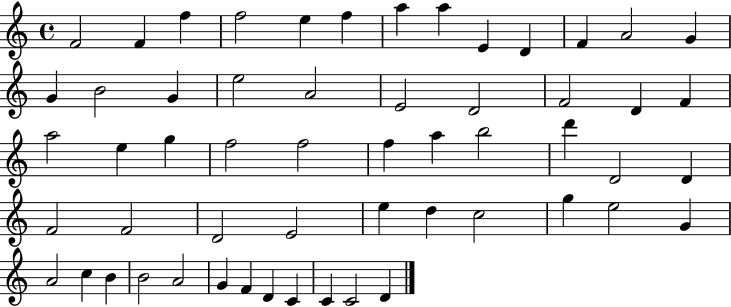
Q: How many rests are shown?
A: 0